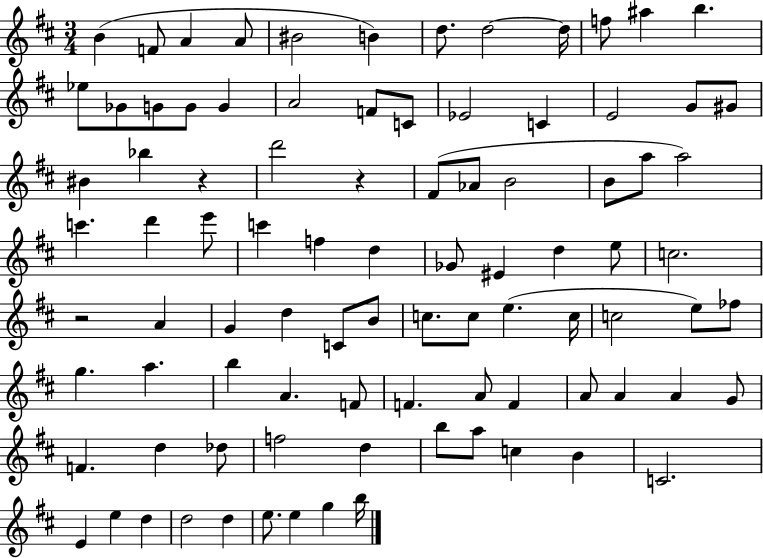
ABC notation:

X:1
T:
M:3/4
L:1/8
K:D
(B2 =F A2 A | ^B4 =B2) | d3/2 d4- d/2 | =f ^a2 b3 |
_e _G =G =G =G2 | A4 =F =C | _E4 =C2 | E4 G ^G |
^B2 _b2 z2 | d'4 z2 | (F _A B4 | B a a4) |
=c'3 d'2 e' | =c'2 =f2 d2 | _G ^E2 d2 =e | =c6 |
z4 A2 | G2 d2 =C B | =c3/2 =c (e3 =c/2 | =c4 e) _f |
g3 a3 | b2 A3 =F | =F3 A =F2 | A A2 A2 G |
=F3 d2 _d | =f4 d2 | b a =c2 B2 | =C6 |
E2 e2 d2 | d4 d2 | e3/2 e2 g2 b/2 |]